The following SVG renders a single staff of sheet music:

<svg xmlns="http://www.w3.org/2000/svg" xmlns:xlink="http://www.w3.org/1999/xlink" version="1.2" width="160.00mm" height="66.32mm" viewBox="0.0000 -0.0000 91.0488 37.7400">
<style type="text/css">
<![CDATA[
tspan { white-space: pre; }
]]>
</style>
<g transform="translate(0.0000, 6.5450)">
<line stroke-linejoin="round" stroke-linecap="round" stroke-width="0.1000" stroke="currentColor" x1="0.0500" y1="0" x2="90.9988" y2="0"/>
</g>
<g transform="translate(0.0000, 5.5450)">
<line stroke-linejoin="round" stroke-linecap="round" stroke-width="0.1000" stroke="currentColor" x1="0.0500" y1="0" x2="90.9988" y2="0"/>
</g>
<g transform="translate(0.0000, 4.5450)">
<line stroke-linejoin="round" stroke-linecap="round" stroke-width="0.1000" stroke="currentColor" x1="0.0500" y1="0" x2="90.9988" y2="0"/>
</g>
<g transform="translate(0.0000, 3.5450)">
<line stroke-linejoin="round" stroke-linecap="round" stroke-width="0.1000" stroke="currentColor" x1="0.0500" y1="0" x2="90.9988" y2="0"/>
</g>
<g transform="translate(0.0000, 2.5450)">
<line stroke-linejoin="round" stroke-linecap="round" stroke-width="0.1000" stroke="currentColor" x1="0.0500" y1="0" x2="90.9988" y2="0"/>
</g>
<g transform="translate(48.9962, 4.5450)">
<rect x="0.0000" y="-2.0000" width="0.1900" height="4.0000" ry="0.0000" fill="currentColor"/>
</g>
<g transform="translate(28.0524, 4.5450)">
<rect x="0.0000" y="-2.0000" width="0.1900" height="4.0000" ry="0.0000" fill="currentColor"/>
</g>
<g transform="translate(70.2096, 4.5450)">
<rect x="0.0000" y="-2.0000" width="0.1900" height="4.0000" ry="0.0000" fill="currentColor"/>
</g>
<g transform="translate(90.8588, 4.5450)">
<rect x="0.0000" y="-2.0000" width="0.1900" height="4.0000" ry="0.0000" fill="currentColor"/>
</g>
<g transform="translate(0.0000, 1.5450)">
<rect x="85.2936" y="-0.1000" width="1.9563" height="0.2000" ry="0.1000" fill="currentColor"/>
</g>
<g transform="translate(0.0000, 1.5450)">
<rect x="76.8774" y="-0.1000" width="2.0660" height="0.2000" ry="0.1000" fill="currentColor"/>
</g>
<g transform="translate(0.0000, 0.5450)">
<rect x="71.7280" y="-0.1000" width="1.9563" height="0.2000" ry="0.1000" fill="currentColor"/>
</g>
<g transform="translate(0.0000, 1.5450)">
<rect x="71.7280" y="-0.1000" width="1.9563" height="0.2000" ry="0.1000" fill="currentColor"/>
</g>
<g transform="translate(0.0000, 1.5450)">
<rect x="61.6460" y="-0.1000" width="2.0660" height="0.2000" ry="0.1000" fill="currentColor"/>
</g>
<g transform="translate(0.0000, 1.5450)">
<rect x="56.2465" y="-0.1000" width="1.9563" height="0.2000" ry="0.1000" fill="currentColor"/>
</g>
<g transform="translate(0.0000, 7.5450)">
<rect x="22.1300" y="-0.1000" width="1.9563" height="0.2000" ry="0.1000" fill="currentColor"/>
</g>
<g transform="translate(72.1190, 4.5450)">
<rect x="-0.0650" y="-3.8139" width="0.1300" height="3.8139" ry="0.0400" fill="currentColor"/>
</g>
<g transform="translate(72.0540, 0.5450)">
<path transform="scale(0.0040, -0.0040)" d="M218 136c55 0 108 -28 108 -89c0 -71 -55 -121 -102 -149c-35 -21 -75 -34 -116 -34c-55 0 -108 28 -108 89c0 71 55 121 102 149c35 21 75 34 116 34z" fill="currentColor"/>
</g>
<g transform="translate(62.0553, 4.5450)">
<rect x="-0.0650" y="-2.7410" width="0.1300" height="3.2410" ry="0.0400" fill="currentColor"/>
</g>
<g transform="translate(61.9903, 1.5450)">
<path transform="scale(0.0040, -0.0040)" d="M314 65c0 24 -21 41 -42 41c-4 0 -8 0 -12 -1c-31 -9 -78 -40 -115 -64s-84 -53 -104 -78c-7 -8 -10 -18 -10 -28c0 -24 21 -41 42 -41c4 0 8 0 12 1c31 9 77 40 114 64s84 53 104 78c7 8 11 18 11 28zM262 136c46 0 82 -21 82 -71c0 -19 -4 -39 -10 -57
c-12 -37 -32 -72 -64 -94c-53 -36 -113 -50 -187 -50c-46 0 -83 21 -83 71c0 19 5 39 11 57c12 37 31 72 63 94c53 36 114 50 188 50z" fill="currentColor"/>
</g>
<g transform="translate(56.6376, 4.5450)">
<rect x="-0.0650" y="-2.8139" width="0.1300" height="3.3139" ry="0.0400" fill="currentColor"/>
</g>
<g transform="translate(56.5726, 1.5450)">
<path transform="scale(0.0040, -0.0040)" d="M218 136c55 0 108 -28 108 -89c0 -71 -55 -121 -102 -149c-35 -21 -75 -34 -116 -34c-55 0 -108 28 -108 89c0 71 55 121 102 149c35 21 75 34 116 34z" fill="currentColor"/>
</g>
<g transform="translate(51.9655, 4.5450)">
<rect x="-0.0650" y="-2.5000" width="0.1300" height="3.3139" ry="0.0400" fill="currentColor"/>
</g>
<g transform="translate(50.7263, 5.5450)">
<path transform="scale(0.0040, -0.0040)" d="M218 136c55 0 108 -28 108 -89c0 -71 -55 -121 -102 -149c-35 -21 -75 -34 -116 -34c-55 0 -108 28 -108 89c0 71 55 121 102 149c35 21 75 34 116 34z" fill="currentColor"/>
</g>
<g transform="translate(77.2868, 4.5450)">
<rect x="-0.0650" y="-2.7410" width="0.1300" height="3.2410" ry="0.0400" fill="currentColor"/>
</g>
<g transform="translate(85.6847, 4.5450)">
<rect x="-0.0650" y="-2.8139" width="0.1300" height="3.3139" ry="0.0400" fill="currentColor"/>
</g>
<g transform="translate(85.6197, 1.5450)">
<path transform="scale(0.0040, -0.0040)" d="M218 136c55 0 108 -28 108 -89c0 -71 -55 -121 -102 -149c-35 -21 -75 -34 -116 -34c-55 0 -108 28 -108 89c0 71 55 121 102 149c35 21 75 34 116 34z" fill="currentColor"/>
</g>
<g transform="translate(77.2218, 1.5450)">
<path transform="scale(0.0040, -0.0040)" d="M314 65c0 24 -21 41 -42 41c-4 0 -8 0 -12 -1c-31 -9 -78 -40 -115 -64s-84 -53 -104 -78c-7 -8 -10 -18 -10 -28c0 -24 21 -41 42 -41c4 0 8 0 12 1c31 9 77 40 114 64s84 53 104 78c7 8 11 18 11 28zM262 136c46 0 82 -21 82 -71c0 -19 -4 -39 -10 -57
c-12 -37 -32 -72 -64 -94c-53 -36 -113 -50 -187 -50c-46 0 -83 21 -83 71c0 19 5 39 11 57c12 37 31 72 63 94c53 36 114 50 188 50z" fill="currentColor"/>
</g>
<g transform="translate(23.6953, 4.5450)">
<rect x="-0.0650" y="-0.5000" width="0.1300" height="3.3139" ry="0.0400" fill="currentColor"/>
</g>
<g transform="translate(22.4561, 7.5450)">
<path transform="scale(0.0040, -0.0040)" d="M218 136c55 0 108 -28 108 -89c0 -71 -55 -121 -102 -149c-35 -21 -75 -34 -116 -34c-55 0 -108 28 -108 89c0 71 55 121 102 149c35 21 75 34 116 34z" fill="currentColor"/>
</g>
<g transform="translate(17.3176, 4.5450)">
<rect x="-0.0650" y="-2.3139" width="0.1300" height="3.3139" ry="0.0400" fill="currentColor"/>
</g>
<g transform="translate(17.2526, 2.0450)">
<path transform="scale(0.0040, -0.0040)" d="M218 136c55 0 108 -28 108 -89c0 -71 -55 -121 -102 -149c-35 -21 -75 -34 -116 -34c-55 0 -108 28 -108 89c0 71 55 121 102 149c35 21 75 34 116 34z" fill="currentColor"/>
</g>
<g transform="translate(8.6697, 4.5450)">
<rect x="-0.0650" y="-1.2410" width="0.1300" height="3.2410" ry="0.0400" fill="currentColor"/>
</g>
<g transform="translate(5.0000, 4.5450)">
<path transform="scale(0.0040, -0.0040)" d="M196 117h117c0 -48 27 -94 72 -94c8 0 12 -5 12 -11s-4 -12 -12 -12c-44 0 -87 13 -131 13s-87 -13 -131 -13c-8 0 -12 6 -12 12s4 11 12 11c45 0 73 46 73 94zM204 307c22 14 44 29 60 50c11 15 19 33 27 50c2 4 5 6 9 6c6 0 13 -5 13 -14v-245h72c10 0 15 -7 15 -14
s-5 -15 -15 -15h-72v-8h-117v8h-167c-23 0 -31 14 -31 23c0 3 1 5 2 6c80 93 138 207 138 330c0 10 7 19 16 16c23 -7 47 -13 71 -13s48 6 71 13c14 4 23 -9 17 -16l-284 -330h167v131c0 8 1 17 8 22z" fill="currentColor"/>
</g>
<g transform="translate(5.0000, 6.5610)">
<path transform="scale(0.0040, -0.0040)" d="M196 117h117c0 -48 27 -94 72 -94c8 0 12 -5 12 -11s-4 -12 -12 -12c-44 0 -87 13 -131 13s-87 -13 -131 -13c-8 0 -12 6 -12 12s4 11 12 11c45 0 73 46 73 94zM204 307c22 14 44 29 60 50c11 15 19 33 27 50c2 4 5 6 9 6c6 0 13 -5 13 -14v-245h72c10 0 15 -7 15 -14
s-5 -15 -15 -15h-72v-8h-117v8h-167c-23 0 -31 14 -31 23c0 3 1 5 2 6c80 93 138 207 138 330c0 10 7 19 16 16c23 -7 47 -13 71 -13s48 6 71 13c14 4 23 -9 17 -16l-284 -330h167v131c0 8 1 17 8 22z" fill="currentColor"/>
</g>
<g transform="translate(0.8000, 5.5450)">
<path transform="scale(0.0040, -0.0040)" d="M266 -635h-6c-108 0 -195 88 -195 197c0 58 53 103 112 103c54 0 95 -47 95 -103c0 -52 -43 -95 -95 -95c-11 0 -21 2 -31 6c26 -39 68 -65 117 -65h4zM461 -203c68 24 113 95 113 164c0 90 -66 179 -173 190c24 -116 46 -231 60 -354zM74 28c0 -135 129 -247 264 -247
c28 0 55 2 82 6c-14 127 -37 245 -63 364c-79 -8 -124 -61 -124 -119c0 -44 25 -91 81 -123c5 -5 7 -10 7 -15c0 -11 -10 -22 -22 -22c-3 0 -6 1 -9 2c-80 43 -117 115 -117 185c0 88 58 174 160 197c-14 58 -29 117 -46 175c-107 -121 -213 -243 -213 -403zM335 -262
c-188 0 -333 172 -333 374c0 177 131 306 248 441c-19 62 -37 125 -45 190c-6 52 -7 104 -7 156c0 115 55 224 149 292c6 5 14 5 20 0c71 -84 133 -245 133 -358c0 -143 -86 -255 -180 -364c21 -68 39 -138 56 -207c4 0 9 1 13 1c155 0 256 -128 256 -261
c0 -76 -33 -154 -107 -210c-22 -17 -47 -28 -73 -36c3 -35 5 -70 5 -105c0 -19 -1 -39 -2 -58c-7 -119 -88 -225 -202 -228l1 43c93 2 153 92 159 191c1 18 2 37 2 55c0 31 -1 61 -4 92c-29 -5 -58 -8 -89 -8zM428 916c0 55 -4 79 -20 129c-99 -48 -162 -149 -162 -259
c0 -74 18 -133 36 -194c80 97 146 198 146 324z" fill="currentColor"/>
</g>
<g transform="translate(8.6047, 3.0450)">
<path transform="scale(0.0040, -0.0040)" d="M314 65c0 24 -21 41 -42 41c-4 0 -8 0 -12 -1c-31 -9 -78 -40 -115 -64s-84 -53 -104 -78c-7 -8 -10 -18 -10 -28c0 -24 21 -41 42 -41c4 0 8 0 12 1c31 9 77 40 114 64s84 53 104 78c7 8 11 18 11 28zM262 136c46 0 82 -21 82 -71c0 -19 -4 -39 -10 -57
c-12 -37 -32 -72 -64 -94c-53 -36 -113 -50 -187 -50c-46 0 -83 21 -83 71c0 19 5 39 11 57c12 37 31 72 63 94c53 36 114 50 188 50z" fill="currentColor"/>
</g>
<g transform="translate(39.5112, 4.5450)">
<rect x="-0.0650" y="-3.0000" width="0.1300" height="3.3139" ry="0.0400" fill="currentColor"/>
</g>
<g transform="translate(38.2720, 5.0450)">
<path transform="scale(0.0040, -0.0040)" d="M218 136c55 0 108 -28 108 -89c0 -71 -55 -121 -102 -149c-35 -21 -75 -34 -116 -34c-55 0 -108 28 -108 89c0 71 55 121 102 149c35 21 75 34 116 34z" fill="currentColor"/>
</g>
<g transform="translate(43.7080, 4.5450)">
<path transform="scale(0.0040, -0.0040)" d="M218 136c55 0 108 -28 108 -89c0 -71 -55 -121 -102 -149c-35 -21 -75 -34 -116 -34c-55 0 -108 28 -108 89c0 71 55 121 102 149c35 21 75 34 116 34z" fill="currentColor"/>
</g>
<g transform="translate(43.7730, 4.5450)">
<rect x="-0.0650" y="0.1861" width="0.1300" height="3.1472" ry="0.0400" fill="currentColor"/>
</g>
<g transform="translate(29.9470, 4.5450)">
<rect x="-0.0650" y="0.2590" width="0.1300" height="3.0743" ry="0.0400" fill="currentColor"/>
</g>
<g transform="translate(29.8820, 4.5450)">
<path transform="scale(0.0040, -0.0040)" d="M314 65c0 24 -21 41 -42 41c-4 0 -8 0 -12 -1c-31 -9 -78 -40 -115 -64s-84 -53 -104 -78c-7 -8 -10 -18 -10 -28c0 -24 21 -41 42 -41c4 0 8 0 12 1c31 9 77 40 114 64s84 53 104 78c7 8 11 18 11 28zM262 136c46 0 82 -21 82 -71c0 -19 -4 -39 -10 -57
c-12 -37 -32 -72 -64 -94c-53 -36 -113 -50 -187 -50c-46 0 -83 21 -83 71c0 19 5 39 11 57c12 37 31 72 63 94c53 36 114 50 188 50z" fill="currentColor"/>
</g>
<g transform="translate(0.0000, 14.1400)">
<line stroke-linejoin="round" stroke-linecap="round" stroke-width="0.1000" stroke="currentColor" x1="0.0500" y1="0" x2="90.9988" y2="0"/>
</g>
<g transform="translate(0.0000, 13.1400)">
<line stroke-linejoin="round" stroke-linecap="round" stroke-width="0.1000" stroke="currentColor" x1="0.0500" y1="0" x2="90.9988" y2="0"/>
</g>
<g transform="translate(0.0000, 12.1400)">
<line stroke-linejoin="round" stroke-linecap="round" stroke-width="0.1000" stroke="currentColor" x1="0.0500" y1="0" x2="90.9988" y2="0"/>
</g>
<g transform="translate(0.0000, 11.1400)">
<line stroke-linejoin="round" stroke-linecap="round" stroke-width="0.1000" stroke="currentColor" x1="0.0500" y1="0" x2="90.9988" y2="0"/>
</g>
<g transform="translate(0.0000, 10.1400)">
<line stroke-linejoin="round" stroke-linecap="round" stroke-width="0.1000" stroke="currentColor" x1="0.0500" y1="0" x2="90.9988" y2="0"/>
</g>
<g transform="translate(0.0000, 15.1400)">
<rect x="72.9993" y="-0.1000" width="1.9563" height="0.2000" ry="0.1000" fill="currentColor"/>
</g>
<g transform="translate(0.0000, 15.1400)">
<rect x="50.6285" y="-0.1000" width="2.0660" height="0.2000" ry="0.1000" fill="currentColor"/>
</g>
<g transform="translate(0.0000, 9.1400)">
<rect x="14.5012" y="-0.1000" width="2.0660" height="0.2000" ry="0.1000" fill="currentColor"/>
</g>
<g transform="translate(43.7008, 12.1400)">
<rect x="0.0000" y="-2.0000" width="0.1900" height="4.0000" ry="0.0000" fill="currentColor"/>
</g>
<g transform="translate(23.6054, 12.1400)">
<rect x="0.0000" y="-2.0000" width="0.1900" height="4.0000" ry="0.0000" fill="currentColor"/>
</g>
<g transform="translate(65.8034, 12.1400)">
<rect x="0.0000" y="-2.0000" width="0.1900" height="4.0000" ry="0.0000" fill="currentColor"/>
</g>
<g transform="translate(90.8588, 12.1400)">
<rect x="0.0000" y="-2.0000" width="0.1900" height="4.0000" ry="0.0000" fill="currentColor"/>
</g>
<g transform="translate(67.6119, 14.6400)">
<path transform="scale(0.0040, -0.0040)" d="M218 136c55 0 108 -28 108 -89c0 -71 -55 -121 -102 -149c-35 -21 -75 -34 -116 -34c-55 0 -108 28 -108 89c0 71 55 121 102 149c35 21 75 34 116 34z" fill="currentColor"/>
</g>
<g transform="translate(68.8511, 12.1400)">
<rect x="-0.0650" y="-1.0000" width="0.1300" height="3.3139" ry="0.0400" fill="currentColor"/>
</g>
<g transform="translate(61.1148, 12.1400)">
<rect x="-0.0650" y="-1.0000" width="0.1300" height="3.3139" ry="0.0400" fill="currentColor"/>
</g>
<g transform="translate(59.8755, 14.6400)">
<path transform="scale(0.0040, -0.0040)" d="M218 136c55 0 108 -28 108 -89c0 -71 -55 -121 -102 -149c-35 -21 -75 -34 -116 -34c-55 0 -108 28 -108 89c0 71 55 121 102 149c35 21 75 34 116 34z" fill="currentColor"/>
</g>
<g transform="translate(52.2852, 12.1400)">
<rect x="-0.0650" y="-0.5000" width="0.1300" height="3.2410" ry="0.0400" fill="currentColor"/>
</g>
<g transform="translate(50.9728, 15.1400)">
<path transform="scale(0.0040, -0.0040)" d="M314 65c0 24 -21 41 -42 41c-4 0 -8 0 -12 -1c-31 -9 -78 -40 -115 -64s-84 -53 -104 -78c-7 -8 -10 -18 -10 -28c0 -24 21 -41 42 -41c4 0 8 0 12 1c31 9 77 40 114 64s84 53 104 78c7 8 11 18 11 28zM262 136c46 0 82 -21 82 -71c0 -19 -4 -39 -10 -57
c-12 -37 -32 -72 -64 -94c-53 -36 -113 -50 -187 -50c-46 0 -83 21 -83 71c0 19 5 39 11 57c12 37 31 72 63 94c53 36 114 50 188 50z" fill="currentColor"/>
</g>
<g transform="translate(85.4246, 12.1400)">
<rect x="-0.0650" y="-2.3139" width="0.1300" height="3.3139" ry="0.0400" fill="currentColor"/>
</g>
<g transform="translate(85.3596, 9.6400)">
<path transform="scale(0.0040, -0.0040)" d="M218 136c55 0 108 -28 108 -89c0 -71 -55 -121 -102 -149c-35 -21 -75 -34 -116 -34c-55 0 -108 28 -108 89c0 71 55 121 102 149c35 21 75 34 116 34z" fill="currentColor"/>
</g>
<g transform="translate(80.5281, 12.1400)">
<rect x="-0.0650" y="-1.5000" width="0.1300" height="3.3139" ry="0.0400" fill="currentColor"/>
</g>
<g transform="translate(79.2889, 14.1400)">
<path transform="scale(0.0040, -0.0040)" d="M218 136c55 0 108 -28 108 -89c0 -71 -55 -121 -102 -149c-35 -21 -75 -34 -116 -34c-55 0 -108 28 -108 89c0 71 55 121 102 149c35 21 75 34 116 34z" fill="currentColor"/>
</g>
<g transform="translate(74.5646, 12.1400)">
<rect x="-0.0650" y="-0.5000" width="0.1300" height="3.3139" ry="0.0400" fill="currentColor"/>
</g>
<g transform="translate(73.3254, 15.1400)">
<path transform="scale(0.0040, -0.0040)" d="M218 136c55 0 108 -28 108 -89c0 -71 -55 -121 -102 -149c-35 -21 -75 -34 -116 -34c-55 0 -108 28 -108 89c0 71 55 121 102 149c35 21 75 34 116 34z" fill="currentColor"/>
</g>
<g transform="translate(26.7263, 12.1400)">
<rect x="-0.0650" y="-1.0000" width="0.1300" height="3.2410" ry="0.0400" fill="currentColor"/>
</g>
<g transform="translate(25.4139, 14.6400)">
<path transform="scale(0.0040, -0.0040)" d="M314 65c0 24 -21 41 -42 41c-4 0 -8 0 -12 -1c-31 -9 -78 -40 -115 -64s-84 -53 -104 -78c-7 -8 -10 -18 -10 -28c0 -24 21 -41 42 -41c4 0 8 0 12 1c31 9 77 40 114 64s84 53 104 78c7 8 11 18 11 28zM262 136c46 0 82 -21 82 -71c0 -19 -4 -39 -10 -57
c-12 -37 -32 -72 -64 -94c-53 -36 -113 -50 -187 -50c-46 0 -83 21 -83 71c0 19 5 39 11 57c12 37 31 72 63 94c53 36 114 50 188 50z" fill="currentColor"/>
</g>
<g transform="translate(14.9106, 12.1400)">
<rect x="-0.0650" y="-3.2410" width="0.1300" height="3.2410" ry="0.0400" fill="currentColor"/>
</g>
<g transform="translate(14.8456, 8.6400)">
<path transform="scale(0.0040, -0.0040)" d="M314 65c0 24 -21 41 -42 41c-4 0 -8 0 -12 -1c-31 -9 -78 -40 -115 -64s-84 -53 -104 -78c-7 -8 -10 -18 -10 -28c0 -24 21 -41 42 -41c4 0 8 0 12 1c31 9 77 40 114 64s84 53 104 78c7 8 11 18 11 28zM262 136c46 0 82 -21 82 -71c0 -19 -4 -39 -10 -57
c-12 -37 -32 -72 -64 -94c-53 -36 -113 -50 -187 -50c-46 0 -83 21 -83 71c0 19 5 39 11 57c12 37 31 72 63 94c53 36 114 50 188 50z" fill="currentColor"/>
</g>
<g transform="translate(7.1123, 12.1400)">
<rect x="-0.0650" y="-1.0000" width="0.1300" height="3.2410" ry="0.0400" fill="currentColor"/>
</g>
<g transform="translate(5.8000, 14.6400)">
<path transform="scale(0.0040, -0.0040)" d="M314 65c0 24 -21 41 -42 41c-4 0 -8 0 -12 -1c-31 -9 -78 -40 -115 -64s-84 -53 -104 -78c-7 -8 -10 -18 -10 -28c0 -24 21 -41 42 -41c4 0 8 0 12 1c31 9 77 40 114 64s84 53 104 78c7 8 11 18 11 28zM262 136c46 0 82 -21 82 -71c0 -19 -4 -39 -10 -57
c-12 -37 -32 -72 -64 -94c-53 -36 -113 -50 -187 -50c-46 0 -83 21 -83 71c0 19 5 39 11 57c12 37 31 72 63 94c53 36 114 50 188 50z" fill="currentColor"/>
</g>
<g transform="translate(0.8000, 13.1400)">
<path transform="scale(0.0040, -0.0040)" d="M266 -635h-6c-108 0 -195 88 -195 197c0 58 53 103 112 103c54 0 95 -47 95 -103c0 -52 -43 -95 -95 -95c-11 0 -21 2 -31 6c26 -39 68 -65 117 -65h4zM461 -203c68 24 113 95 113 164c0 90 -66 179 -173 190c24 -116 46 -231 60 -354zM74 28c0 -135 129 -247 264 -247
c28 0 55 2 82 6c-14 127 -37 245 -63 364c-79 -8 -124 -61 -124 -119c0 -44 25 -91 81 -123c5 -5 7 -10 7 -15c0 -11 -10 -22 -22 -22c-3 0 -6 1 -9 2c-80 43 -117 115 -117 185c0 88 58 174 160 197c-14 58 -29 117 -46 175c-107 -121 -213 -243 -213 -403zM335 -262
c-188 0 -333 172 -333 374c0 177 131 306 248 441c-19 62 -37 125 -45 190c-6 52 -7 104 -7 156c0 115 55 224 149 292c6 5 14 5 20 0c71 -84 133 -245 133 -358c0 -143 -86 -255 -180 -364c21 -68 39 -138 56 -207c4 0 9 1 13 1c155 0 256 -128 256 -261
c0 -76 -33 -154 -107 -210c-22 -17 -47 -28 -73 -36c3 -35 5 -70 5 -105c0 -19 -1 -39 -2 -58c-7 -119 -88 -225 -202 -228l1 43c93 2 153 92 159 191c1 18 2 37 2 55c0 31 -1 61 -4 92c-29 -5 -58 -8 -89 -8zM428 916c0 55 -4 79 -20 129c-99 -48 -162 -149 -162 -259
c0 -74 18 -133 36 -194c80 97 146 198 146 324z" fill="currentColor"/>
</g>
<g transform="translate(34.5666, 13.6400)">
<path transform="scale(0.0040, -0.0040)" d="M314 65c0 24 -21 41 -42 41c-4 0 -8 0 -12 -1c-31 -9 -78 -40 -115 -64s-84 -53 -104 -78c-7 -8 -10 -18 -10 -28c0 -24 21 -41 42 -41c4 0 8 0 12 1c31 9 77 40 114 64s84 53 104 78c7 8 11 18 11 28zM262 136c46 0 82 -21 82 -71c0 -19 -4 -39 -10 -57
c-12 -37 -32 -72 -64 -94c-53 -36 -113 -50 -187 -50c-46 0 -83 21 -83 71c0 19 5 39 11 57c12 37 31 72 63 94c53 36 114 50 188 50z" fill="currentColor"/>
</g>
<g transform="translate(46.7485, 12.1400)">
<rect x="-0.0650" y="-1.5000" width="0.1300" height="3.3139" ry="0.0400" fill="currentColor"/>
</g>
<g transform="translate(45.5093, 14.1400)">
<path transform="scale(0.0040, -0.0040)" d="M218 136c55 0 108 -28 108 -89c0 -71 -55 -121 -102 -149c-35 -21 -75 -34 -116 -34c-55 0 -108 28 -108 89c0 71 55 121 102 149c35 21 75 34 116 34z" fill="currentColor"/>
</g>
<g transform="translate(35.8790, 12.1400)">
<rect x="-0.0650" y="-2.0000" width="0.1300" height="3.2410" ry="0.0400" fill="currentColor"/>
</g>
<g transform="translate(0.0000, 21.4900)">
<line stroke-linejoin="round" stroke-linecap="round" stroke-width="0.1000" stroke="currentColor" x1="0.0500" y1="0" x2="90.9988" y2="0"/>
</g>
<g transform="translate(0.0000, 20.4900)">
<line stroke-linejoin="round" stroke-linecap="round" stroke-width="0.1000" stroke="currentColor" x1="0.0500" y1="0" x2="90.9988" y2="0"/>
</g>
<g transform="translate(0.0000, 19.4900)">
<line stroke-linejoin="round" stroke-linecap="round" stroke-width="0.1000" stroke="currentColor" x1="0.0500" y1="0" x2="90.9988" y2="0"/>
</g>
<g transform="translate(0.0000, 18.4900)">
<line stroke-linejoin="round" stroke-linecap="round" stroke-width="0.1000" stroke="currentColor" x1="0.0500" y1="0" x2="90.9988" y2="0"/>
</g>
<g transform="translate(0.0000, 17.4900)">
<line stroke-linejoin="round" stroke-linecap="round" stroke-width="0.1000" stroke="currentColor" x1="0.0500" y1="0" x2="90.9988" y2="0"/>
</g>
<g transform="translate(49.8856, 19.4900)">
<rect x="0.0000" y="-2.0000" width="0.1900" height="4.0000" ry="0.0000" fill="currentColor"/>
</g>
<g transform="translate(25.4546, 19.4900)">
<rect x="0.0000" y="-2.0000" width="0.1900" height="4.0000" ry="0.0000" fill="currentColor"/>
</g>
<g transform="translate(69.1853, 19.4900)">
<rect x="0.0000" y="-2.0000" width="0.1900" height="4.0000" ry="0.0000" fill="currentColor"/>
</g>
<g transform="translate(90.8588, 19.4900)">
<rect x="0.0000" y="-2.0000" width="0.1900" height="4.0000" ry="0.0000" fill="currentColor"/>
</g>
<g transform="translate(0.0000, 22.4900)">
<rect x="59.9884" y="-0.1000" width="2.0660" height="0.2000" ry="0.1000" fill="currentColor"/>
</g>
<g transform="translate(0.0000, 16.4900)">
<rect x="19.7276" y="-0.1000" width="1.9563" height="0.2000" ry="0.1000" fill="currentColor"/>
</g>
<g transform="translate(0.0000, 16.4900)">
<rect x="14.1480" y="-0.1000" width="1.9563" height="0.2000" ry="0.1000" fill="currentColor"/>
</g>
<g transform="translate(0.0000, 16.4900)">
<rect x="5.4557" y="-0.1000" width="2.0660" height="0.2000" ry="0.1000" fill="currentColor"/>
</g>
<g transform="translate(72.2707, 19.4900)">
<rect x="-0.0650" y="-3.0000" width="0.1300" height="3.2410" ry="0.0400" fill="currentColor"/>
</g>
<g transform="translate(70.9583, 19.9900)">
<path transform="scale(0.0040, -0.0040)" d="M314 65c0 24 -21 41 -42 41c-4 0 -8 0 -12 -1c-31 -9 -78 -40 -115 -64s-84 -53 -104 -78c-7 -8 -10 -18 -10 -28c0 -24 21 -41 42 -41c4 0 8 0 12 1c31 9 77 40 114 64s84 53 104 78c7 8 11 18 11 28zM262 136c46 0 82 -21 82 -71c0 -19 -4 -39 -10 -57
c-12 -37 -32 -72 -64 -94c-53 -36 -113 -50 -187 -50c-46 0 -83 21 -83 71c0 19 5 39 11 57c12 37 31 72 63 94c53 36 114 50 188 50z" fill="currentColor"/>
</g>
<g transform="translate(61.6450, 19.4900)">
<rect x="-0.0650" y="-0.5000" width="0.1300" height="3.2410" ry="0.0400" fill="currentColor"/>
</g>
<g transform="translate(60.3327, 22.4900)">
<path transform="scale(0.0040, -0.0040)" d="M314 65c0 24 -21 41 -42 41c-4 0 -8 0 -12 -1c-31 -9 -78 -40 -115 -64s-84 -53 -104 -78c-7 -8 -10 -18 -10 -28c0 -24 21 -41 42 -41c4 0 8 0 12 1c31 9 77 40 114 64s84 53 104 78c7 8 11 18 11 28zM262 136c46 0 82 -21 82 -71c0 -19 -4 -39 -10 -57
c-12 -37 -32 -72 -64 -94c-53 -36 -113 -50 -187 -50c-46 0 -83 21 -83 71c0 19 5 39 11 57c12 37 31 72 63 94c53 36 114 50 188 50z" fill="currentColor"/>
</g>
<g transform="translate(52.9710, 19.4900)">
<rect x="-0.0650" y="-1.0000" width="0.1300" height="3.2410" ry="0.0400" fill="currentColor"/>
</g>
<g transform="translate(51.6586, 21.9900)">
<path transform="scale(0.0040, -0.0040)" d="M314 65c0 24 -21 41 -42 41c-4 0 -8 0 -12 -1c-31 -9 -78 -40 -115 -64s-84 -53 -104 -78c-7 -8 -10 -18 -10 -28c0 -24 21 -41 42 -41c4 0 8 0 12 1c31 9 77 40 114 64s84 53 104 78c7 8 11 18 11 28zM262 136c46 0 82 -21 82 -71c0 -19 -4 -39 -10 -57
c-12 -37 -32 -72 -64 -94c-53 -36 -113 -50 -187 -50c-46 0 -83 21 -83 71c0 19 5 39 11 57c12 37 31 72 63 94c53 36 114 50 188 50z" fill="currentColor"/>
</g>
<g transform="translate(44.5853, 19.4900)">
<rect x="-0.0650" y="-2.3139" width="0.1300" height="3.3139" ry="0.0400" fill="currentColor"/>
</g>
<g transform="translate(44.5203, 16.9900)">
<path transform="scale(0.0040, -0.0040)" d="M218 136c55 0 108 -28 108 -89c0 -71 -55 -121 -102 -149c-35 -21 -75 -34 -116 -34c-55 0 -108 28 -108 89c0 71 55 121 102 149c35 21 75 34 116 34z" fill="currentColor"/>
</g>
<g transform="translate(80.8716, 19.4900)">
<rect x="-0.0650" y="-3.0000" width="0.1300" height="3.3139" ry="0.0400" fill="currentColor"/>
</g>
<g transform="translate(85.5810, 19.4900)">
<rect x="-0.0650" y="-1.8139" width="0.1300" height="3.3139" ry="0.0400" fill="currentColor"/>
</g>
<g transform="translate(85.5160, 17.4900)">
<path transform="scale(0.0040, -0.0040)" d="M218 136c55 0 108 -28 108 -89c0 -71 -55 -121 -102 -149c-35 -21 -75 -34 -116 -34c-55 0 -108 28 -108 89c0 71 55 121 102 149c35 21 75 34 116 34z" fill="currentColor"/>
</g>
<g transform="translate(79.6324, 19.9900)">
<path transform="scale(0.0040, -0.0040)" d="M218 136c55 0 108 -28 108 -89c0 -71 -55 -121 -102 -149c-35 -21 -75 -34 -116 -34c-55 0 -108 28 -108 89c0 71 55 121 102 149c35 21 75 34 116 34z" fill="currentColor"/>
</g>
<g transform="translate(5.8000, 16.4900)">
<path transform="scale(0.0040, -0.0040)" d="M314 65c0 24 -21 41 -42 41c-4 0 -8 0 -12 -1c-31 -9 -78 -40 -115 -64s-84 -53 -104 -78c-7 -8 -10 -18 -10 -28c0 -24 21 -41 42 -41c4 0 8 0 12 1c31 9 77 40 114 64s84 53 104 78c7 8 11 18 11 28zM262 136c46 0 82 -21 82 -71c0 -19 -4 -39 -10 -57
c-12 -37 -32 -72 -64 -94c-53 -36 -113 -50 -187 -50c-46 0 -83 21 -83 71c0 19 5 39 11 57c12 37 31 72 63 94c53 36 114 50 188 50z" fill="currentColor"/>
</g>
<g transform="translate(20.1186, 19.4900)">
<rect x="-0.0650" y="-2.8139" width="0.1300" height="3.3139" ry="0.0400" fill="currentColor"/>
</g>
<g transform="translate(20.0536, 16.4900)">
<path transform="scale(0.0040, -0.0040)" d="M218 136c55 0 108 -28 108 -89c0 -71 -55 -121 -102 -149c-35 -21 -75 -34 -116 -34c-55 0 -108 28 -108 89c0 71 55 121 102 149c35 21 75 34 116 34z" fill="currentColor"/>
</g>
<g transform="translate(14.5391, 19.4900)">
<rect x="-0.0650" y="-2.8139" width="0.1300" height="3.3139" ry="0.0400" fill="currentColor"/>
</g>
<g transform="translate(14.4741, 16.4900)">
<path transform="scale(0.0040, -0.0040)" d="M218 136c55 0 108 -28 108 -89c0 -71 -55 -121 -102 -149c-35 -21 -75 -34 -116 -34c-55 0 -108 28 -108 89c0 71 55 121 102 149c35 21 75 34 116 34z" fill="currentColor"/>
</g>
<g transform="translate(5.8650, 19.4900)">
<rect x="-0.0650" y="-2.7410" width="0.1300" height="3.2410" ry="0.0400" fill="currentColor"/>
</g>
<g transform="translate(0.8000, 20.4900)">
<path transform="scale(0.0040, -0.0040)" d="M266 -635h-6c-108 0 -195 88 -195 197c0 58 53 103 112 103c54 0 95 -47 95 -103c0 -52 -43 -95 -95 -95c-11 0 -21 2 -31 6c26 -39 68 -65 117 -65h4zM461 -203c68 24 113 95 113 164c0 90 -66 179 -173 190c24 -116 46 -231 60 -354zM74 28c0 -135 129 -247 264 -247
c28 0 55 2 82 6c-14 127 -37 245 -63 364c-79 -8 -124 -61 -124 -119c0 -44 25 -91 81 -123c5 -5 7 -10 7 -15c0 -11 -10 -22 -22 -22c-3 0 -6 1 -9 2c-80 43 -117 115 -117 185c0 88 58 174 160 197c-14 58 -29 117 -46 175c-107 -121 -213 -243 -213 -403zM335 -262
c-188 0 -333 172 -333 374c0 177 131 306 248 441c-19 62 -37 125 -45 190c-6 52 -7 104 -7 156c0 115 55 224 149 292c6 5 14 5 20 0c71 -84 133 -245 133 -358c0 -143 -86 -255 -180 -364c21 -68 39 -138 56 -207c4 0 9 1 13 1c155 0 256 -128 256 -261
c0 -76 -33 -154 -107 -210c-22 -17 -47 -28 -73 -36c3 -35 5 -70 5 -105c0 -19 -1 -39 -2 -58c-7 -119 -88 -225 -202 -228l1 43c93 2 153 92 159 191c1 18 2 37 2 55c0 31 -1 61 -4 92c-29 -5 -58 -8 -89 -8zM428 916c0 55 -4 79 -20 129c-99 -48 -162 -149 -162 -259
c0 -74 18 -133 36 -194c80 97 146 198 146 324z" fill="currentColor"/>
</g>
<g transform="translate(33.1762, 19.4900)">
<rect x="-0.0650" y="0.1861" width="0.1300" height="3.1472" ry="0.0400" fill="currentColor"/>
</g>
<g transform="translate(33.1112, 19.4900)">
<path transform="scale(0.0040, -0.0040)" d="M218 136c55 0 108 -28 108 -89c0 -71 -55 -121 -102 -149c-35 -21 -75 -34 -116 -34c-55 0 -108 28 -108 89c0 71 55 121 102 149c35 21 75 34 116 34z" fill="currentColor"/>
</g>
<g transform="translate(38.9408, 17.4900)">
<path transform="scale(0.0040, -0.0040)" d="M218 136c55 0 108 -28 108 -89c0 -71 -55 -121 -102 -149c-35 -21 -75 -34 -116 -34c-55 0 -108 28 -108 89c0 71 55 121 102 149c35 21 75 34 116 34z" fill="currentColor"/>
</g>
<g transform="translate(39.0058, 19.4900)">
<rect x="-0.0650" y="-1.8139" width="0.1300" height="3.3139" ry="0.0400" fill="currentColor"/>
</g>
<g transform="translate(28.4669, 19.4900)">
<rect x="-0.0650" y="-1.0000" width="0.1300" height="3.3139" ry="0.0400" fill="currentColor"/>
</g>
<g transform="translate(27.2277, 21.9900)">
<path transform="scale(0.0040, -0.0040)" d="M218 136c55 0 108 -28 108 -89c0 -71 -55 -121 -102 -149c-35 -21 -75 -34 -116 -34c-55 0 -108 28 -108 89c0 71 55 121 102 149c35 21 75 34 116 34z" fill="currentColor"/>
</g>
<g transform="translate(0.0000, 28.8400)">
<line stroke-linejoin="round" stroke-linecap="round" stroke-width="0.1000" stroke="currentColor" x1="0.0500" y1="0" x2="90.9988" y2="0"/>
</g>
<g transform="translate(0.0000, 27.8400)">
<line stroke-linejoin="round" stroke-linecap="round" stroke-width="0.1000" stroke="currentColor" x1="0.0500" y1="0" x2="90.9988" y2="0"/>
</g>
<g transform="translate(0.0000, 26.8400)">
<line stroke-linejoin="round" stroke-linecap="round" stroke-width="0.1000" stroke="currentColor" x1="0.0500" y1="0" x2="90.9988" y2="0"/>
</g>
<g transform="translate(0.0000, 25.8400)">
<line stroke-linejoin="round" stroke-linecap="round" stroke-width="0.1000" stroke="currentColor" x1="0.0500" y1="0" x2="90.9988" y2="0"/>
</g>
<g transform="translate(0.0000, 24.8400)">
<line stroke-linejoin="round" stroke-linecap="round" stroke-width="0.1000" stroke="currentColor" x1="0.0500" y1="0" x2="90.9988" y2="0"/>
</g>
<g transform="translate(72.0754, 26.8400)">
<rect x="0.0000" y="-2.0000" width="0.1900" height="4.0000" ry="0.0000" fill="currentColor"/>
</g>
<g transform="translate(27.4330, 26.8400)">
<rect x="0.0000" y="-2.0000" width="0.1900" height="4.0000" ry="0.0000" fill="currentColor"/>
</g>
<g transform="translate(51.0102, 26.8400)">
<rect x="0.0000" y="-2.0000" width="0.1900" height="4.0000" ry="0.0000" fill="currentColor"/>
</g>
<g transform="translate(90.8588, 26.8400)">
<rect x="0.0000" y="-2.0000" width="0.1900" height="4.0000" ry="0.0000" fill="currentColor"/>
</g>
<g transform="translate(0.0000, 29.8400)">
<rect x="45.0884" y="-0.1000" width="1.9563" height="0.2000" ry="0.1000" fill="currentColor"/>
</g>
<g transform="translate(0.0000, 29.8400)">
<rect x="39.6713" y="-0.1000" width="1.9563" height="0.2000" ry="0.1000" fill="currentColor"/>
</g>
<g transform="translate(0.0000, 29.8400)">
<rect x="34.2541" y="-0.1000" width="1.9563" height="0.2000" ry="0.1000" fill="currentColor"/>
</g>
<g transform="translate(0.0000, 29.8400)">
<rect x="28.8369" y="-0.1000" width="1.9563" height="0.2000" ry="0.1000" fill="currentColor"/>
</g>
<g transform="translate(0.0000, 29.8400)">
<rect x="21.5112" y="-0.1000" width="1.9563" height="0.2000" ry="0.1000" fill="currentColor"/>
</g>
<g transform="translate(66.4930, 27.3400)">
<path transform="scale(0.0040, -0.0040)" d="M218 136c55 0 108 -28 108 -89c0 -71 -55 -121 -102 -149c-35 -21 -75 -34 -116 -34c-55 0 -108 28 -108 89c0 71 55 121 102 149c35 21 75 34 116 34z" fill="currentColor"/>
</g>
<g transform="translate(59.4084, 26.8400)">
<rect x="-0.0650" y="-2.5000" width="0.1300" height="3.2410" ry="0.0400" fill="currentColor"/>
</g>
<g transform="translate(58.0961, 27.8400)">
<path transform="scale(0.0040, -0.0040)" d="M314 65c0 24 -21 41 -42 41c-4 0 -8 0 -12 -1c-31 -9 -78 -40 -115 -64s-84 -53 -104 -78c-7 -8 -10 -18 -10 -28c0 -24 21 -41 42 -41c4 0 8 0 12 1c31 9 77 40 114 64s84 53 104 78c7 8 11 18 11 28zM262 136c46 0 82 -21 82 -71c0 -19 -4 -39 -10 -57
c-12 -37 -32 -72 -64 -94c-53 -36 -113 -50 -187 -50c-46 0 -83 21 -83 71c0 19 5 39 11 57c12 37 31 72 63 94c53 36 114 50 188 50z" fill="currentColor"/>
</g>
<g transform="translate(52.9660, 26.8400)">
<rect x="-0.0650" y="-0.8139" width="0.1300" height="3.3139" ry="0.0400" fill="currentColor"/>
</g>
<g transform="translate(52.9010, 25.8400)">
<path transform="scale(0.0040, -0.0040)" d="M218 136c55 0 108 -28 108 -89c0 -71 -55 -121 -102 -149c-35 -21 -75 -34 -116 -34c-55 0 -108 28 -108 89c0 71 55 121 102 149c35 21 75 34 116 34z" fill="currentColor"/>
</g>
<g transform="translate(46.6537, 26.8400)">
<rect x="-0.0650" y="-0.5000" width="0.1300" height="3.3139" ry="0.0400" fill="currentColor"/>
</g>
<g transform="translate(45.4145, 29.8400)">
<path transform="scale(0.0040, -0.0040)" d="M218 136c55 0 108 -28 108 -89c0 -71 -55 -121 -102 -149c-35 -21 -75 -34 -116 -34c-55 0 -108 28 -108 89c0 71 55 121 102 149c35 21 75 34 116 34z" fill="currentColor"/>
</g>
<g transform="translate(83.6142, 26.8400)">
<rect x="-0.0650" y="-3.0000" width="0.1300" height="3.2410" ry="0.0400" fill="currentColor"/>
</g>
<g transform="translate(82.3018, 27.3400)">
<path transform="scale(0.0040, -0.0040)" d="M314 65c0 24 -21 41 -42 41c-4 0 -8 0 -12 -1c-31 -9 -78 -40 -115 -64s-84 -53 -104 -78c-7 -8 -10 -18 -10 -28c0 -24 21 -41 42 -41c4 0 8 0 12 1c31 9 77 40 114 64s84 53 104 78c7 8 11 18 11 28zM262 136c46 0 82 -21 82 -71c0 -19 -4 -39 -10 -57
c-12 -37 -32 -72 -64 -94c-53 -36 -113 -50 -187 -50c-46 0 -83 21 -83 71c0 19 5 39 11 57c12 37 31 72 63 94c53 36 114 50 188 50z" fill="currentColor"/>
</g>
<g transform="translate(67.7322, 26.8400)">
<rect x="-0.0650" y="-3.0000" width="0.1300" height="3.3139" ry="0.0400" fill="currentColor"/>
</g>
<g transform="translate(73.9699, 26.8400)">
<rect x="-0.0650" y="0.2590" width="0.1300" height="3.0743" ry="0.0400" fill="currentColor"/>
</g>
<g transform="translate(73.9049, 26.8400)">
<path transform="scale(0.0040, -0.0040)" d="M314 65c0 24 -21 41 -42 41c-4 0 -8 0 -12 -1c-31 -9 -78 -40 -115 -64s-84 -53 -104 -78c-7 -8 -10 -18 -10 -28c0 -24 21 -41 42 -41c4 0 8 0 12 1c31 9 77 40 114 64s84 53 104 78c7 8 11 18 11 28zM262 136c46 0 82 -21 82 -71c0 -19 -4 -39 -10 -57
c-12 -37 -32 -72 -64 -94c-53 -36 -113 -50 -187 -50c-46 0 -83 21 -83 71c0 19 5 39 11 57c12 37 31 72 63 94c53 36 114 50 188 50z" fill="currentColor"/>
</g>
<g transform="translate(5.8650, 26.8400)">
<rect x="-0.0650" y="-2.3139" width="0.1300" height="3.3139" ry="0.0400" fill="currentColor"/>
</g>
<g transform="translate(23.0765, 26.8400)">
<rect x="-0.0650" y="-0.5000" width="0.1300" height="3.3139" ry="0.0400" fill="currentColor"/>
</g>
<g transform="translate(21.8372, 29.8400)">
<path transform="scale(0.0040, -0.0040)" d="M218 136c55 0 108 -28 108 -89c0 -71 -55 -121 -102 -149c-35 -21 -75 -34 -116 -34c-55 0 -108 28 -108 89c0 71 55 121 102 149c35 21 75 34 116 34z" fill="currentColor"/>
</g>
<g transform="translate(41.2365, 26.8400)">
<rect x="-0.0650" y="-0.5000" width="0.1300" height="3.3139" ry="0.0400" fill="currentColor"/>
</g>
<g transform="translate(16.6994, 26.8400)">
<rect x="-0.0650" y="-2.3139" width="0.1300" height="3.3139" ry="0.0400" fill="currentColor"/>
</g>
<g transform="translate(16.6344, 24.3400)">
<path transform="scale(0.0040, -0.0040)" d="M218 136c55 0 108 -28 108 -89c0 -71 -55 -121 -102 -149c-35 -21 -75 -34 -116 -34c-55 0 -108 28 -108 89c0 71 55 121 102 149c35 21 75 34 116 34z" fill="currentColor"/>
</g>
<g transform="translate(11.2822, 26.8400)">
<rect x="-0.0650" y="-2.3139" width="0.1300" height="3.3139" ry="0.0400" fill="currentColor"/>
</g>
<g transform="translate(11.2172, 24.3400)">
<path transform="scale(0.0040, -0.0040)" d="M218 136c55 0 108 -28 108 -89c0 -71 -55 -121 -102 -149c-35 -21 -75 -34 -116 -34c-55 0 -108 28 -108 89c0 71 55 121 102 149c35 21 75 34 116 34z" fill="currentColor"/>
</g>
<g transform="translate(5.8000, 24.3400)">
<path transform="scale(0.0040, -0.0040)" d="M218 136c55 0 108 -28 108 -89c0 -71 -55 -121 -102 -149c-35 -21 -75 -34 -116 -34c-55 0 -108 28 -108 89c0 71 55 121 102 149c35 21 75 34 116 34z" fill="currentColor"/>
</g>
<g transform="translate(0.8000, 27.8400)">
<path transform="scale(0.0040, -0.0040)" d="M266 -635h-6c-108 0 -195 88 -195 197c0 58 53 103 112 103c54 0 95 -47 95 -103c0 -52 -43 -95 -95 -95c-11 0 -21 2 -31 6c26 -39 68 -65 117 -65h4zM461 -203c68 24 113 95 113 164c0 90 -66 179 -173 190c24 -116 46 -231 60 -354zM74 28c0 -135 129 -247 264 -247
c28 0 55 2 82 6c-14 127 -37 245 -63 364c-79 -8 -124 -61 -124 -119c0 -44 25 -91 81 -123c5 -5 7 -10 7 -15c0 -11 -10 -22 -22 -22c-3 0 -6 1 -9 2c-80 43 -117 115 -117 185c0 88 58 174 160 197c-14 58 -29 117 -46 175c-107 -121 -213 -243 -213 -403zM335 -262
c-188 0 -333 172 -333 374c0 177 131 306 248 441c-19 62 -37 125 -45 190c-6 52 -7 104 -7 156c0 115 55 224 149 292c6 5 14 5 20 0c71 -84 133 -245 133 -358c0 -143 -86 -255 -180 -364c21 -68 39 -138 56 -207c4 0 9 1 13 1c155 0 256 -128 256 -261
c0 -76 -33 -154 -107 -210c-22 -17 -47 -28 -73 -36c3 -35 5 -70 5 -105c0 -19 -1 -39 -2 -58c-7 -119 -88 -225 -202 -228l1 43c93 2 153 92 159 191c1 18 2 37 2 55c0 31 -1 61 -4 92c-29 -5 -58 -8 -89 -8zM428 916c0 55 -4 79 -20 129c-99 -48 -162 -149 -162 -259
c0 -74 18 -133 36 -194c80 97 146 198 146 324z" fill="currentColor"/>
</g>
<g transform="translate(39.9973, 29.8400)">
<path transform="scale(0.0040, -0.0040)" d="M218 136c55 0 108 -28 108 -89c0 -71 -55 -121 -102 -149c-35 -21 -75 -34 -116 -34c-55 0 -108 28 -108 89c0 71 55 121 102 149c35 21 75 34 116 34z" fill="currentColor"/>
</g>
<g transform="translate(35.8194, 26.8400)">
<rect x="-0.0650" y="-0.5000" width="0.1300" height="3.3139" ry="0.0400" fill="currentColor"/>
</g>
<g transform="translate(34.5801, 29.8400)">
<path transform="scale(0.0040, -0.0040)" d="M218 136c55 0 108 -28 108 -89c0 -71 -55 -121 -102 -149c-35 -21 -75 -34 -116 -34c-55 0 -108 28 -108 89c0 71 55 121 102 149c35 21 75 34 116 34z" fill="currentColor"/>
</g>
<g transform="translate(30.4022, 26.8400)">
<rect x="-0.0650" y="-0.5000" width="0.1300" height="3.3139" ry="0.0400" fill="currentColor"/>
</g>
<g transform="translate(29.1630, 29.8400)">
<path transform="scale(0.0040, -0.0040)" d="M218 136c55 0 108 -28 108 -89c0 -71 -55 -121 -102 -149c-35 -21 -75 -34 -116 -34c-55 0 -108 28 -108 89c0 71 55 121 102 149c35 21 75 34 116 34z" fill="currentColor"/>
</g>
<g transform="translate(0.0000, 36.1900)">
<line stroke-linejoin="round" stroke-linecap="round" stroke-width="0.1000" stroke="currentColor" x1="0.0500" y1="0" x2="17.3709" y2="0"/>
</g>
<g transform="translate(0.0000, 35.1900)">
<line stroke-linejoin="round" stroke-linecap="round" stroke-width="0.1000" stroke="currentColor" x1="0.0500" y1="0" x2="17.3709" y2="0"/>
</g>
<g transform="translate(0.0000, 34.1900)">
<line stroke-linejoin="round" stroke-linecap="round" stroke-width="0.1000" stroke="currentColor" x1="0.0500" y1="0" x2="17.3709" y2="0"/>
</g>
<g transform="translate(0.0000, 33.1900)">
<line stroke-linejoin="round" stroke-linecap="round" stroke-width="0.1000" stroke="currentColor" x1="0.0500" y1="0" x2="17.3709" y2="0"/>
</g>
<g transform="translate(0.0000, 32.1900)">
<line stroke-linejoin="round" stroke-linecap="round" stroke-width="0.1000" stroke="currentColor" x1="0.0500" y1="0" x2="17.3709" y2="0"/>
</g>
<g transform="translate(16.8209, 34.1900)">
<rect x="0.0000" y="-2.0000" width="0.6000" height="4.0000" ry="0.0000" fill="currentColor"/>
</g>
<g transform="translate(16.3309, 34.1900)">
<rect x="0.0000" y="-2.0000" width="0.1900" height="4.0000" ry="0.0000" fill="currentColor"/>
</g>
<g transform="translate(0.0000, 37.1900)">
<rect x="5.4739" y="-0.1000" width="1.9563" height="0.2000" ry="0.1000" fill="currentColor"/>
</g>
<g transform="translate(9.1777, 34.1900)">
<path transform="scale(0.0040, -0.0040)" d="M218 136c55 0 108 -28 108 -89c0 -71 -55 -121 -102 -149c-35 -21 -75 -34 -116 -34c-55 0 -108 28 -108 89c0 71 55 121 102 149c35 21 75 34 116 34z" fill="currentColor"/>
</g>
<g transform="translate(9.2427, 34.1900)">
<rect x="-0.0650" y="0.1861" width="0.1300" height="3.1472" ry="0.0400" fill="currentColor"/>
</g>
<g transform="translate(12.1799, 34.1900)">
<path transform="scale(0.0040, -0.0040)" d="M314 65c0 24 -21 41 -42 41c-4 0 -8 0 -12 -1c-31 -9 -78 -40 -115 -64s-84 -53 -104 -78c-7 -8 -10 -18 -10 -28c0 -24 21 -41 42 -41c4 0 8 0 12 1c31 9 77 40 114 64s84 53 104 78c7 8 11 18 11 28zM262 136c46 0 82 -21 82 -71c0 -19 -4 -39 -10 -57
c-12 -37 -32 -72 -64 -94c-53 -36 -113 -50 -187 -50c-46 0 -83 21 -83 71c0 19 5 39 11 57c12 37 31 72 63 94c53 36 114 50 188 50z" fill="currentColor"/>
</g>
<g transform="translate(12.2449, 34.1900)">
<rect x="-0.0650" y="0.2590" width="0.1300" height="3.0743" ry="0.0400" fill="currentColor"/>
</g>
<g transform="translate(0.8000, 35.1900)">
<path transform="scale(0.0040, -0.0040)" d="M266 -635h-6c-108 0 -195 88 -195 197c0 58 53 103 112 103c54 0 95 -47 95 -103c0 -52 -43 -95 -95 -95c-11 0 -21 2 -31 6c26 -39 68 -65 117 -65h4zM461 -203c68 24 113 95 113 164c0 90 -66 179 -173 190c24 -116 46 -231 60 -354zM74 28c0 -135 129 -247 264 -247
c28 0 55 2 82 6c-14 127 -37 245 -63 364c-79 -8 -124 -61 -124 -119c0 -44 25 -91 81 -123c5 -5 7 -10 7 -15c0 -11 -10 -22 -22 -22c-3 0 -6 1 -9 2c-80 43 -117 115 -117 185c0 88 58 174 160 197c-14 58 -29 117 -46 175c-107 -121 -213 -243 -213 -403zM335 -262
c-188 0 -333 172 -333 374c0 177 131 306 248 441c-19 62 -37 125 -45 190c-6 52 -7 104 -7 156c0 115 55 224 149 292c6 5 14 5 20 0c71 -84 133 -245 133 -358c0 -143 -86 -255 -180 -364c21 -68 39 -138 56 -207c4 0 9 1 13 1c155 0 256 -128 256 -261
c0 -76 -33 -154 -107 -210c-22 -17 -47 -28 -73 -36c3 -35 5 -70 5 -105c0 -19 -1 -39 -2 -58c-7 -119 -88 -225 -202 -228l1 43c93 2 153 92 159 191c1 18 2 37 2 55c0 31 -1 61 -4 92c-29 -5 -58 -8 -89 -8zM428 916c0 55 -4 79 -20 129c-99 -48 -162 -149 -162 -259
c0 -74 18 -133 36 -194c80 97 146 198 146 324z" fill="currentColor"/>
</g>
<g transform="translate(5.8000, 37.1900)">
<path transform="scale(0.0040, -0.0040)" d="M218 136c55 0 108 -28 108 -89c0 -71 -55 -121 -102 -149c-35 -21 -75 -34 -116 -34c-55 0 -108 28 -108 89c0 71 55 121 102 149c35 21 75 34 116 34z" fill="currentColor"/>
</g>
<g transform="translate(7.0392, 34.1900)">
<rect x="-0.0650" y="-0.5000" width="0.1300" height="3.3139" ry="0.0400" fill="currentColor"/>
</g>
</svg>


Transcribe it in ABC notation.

X:1
T:
M:4/4
L:1/8
K:C
e4 g2 C2 | B4 A2 B2 | G2 a2 a4 | c'2 a4 a2 |
D4 b4 | D4 F4 | E2 C4 D2 | D2 C2 E2 g2 |
a4 a2 a2 | D2 B2 f2 g2 | D4 C4 | A4 A2 f2 |
g2 g2 g2 C2 | C2 C2 C2 C2 | d2 G4 A2 | B4 A4 |
C2 B2 B4 |]